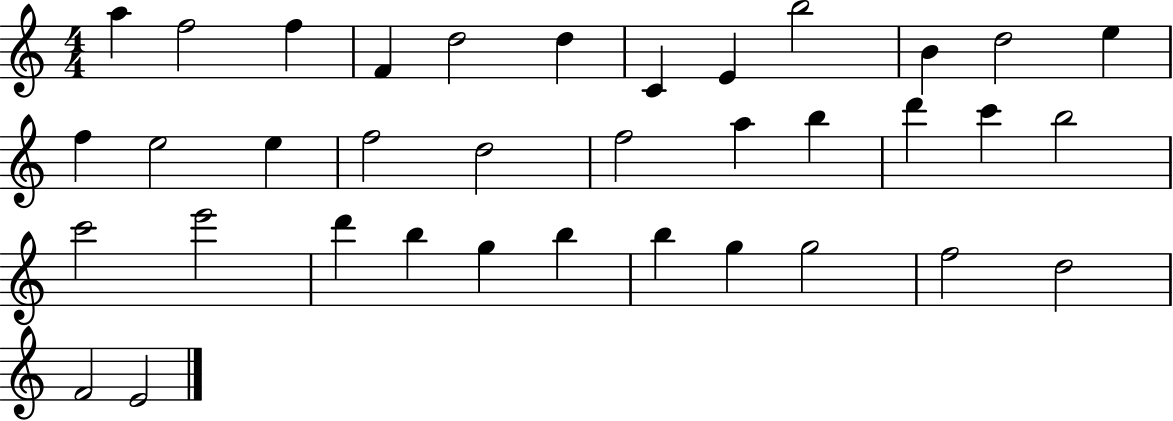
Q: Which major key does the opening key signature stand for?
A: C major